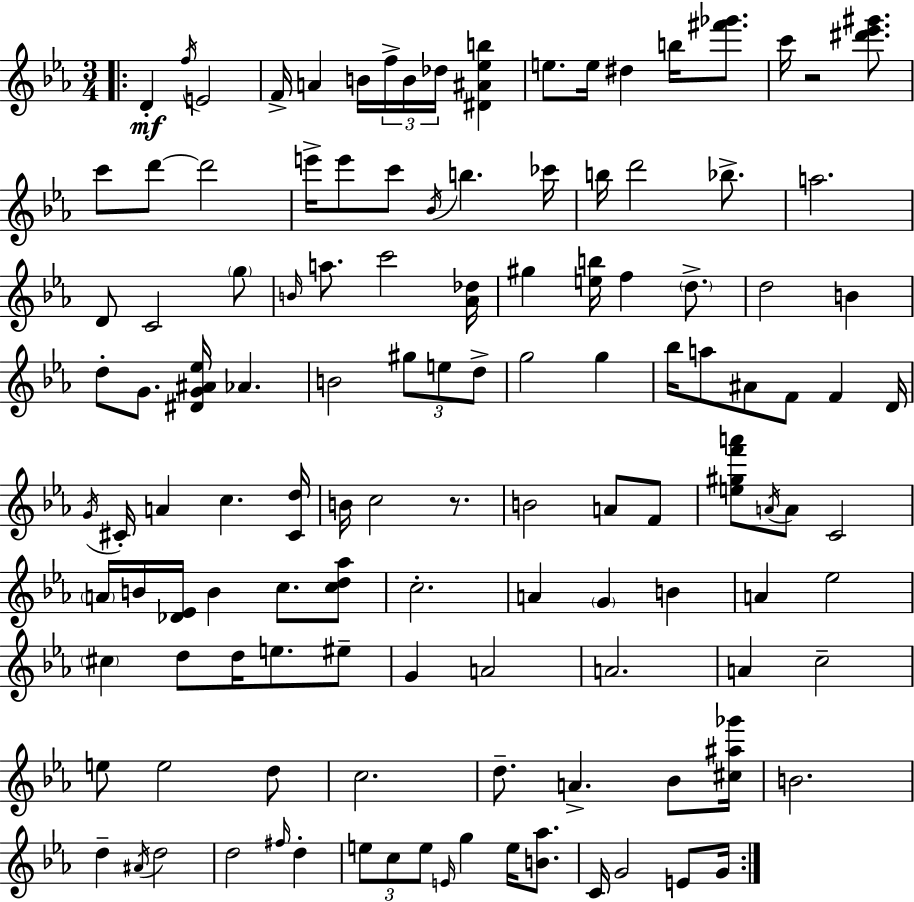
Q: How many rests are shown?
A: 2